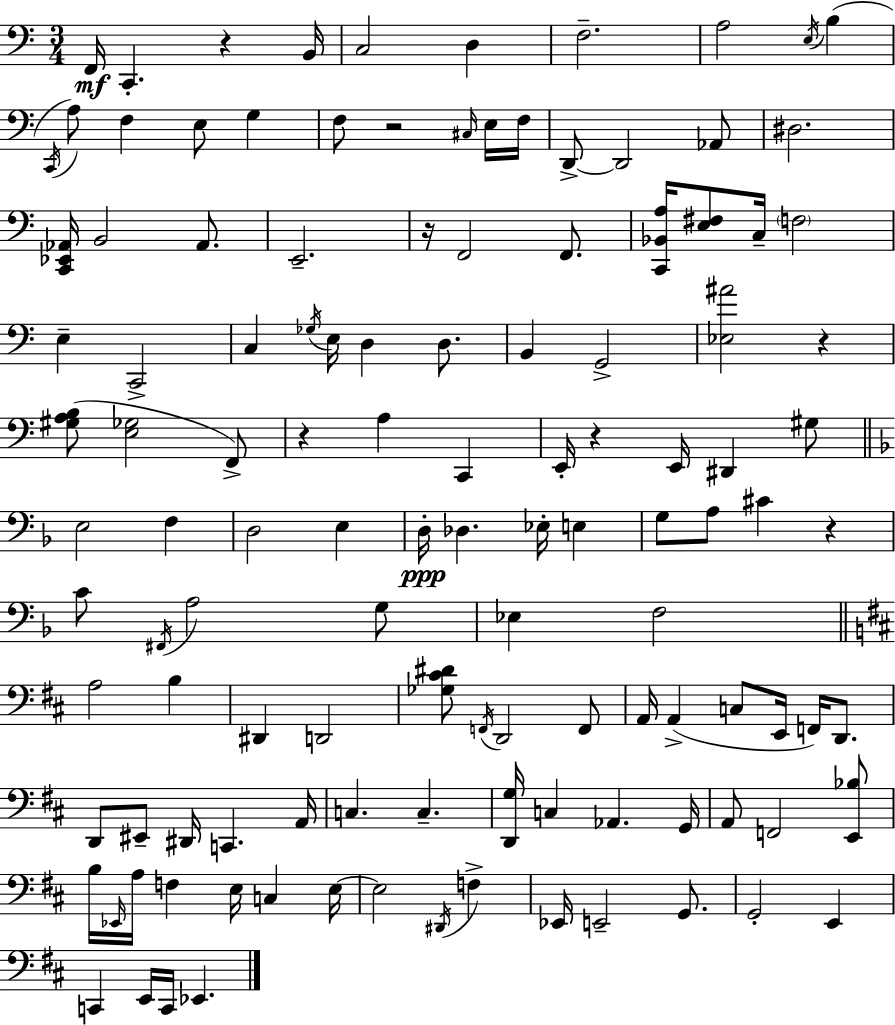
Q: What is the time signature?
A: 3/4